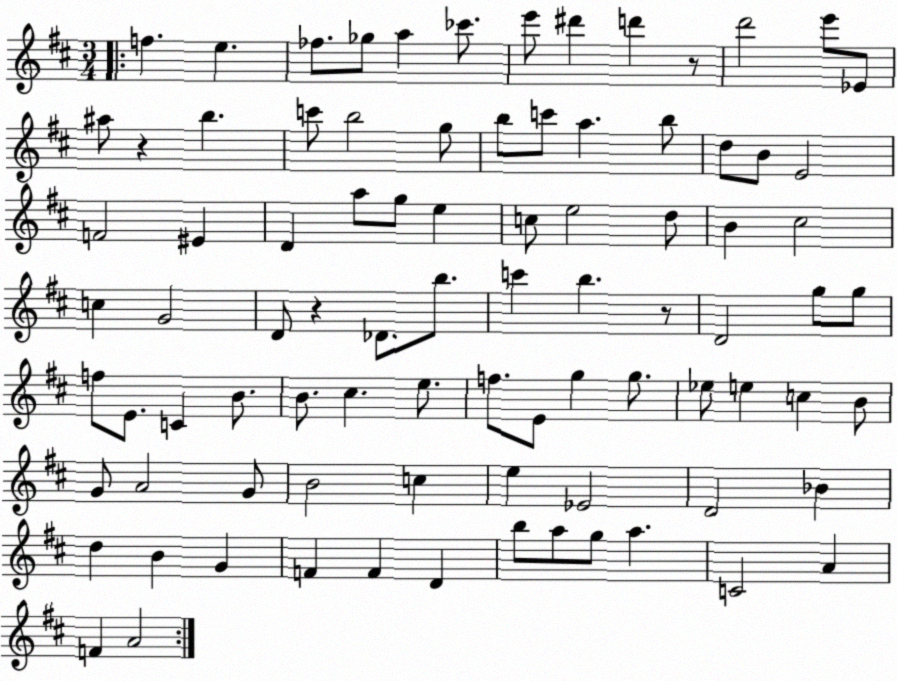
X:1
T:
M:3/4
L:1/8
K:D
|: =f3 e3 | _f3/2 _g a2 _c'3/2 | e' ^d'2 =d'2 z | d'4 e' _E |
^a z2 b3 | =c' b4 g | b =c' a3 b | d B E4 |
=F4 ^E2 | D2 a g e2 | =c e4 d | B2 c4 |
=c2 G4 | D z2 _D3/2 b3/2 | =c'2 b3 z | D4 g g |
=f E3/2 =C2 B3/2 | B3/2 c3 e3/2 | =f3/2 E g2 g3/2 | _e =e2 =c2 B |
G A4 G | B4 =c2 | e2 _E4 | D4 _B2 |
d2 B2 G2 | =F2 =F2 D2 | b a g a3 | =C4 A2 |
=F2 A4 :|